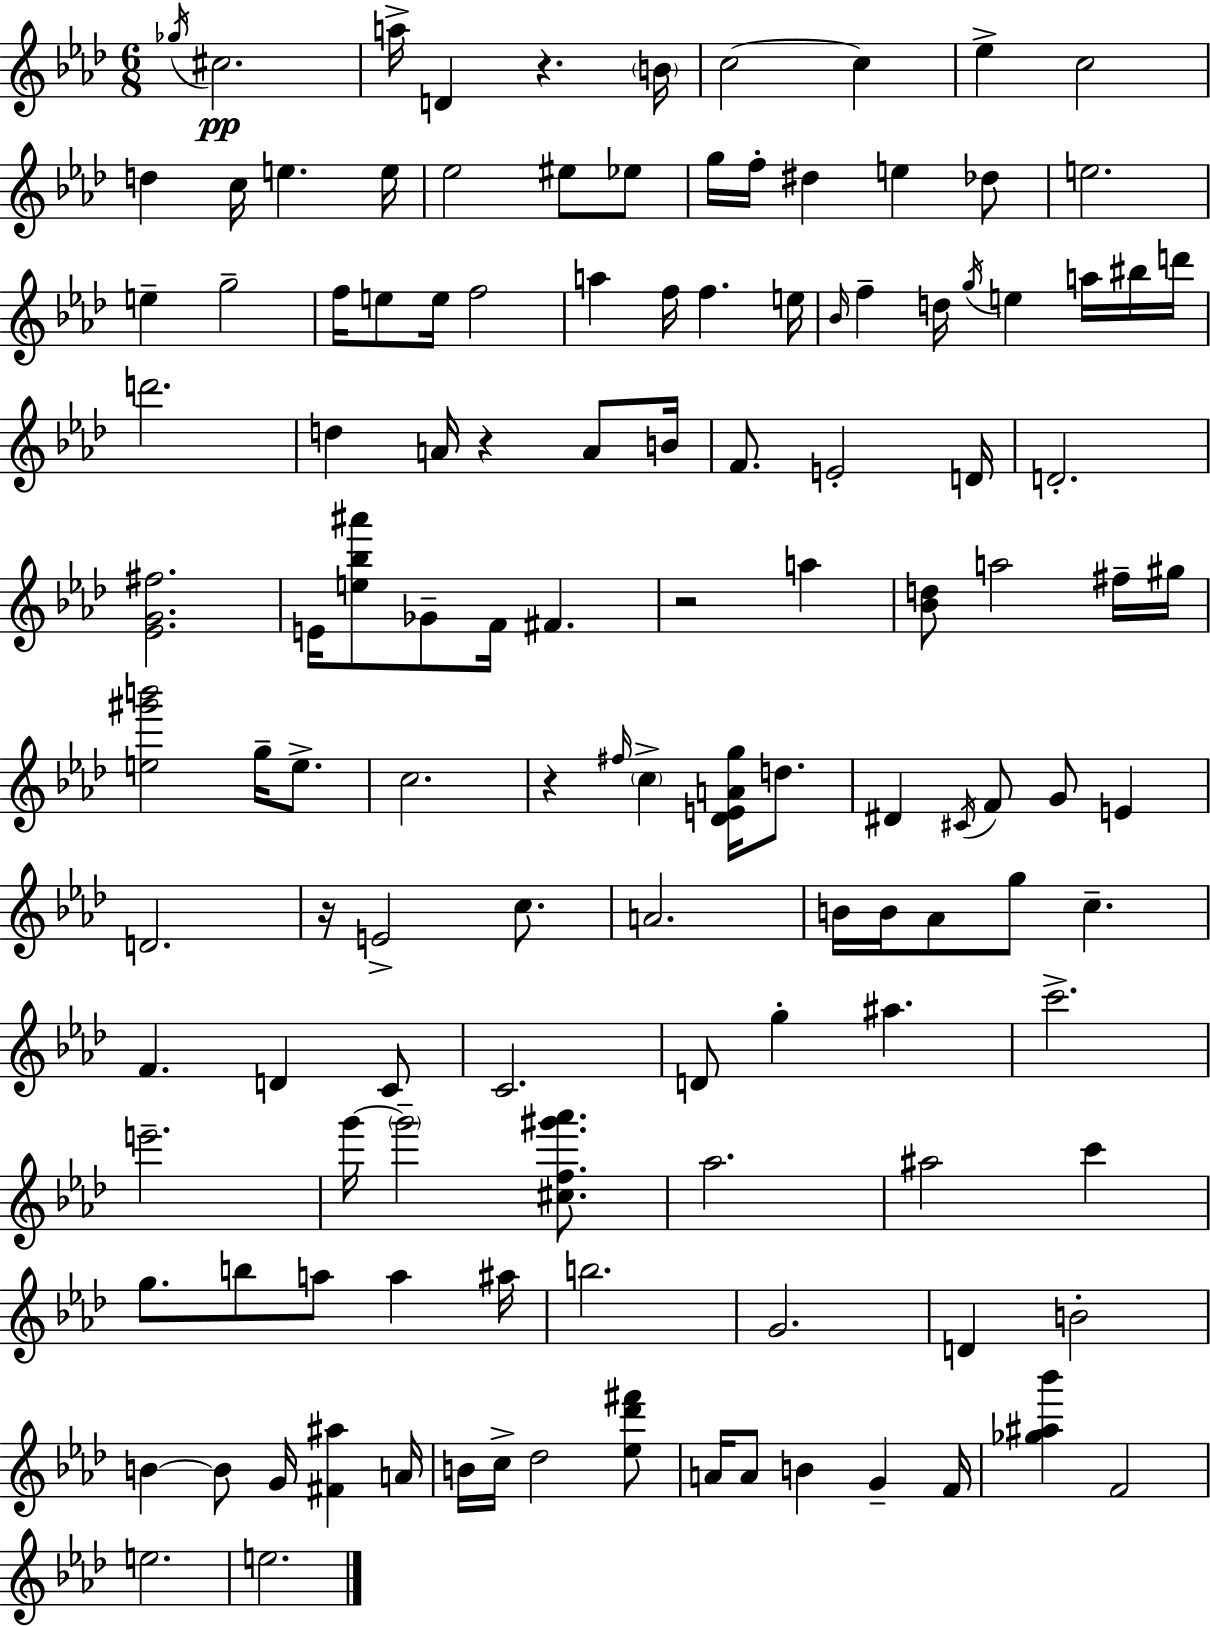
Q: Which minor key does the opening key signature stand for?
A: F minor